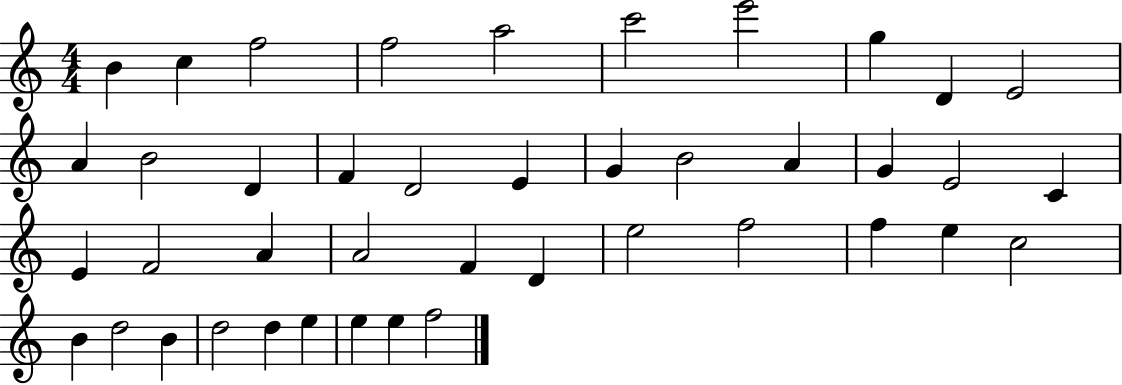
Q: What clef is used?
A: treble